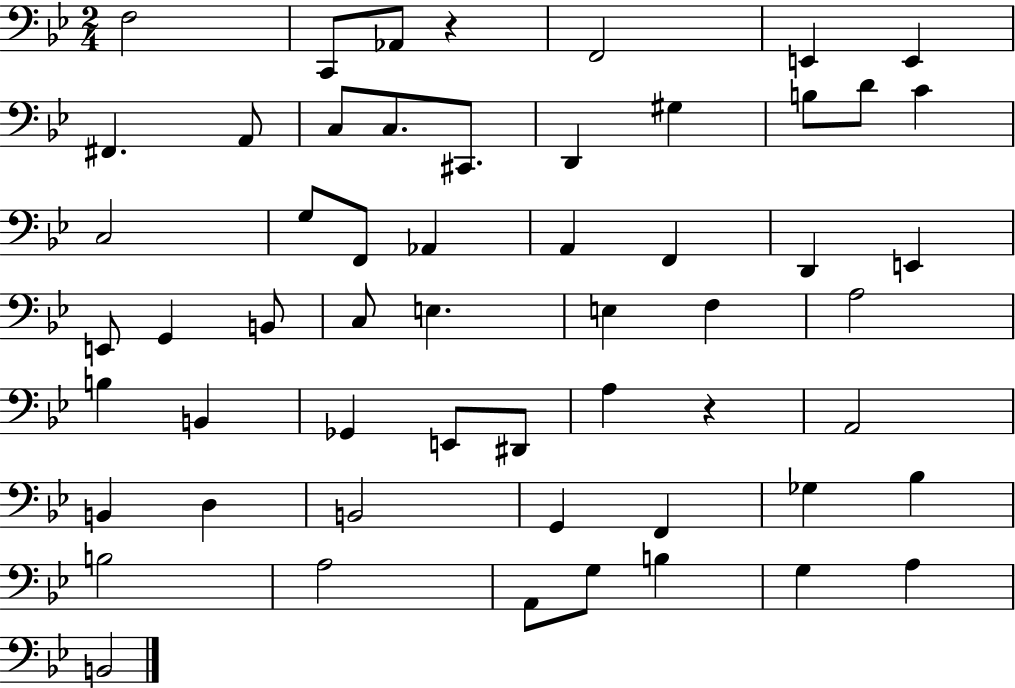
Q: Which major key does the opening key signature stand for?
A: Bb major